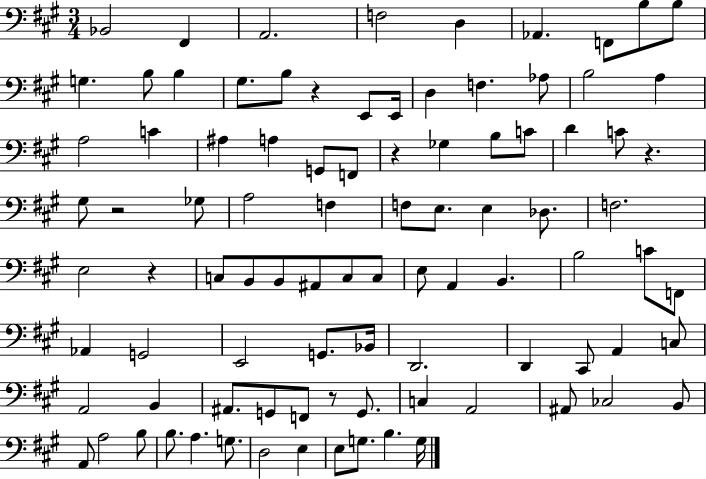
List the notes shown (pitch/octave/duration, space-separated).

Bb2/h F#2/q A2/h. F3/h D3/q Ab2/q. F2/e B3/e B3/e G3/q. B3/e B3/q G#3/e. B3/e R/q E2/e E2/s D3/q F3/q. Ab3/e B3/h A3/q A3/h C4/q A#3/q A3/q G2/e F2/e R/q Gb3/q B3/e C4/e D4/q C4/e R/q. G#3/e R/h Gb3/e A3/h F3/q F3/e E3/e. E3/q Db3/e. F3/h. E3/h R/q C3/e B2/e B2/e A#2/e C3/e C3/e E3/e A2/q B2/q. B3/h C4/e F2/e Ab2/q G2/h E2/h G2/e. Bb2/s D2/h. D2/q C#2/e A2/q C3/e A2/h B2/q A#2/e. G2/e F2/e R/e G2/e. C3/q A2/h A#2/e Cb3/h B2/e A2/e A3/h B3/e B3/e. A3/q. G3/e. D3/h E3/q E3/e G3/e. B3/q. G3/s